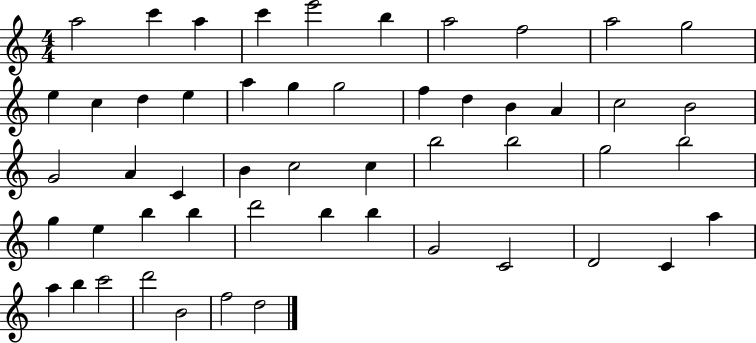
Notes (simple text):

A5/h C6/q A5/q C6/q E6/h B5/q A5/h F5/h A5/h G5/h E5/q C5/q D5/q E5/q A5/q G5/q G5/h F5/q D5/q B4/q A4/q C5/h B4/h G4/h A4/q C4/q B4/q C5/h C5/q B5/h B5/h G5/h B5/h G5/q E5/q B5/q B5/q D6/h B5/q B5/q G4/h C4/h D4/h C4/q A5/q A5/q B5/q C6/h D6/h B4/h F5/h D5/h